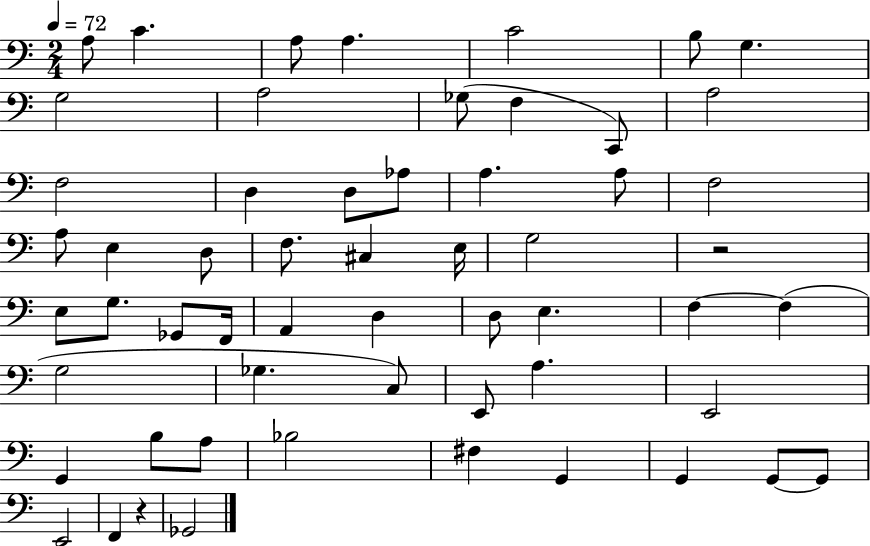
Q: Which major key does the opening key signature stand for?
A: C major